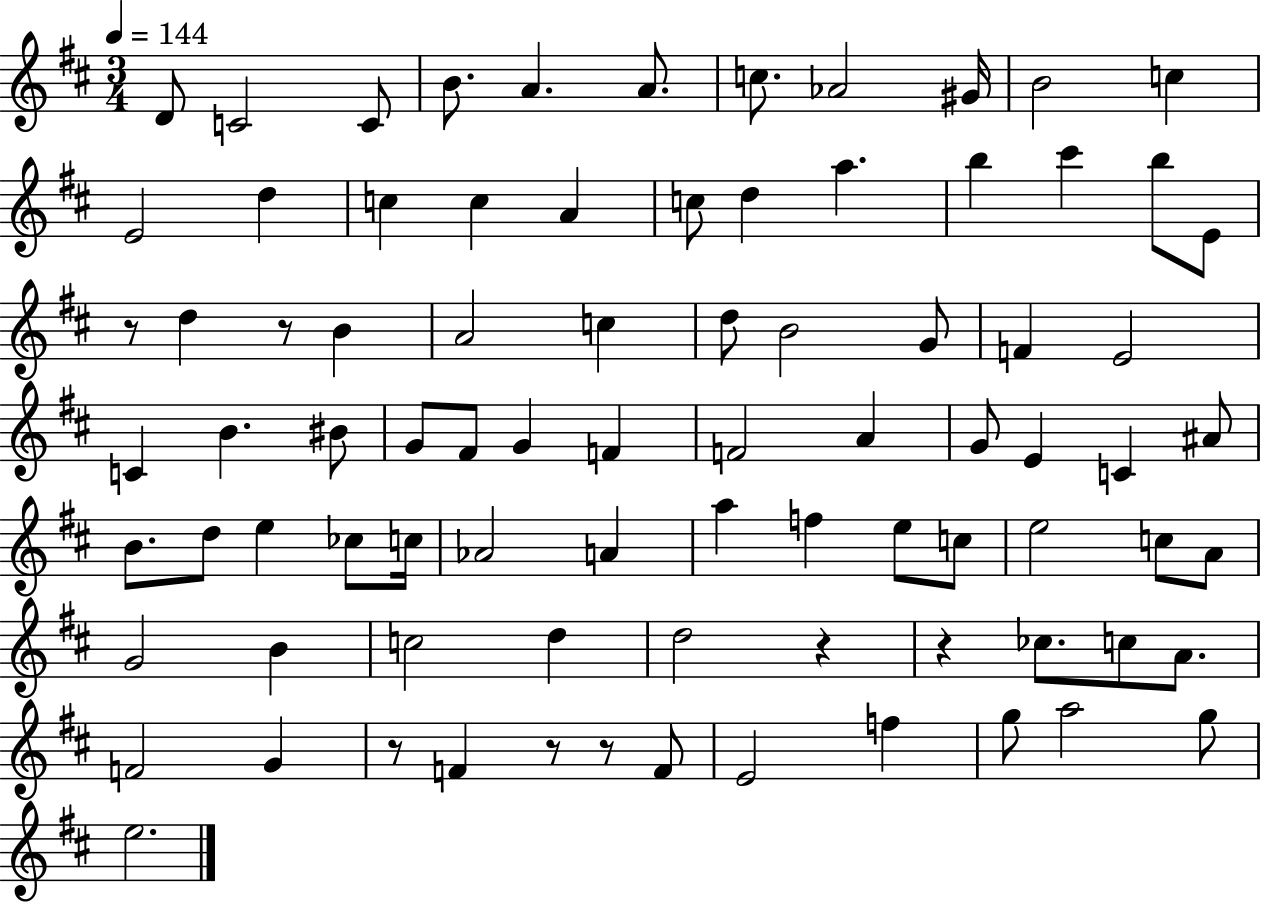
{
  \clef treble
  \numericTimeSignature
  \time 3/4
  \key d \major
  \tempo 4 = 144
  d'8 c'2 c'8 | b'8. a'4. a'8. | c''8. aes'2 gis'16 | b'2 c''4 | \break e'2 d''4 | c''4 c''4 a'4 | c''8 d''4 a''4. | b''4 cis'''4 b''8 e'8 | \break r8 d''4 r8 b'4 | a'2 c''4 | d''8 b'2 g'8 | f'4 e'2 | \break c'4 b'4. bis'8 | g'8 fis'8 g'4 f'4 | f'2 a'4 | g'8 e'4 c'4 ais'8 | \break b'8. d''8 e''4 ces''8 c''16 | aes'2 a'4 | a''4 f''4 e''8 c''8 | e''2 c''8 a'8 | \break g'2 b'4 | c''2 d''4 | d''2 r4 | r4 ces''8. c''8 a'8. | \break f'2 g'4 | r8 f'4 r8 r8 f'8 | e'2 f''4 | g''8 a''2 g''8 | \break e''2. | \bar "|."
}